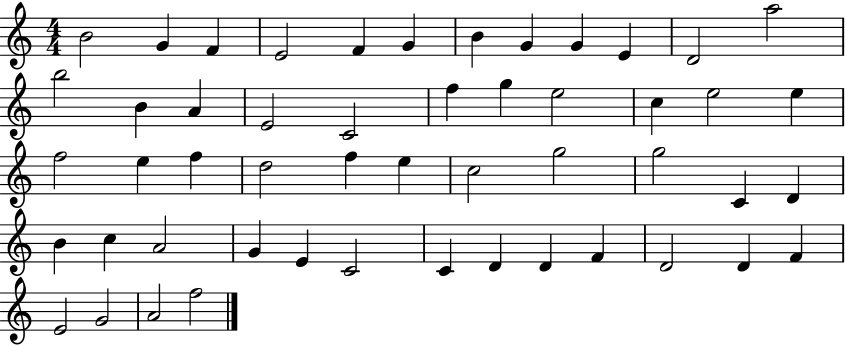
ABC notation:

X:1
T:
M:4/4
L:1/8
K:C
B4 G2 F2 | E4 F2 G2 | B2 G2 G2 E2 | D4 a4 |
b4 B2 A2 | E4 C4 | f2 g2 e4 | c2 e4 e2 |
f4 e2 f2 | d4 f2 e2 | c4 g4 | g4 C2 D2 |
B2 c2 A4 | G2 E2 C4 | C2 D2 D2 F2 | D4 D2 F2 |
E4 G4 | A4 f4 |]